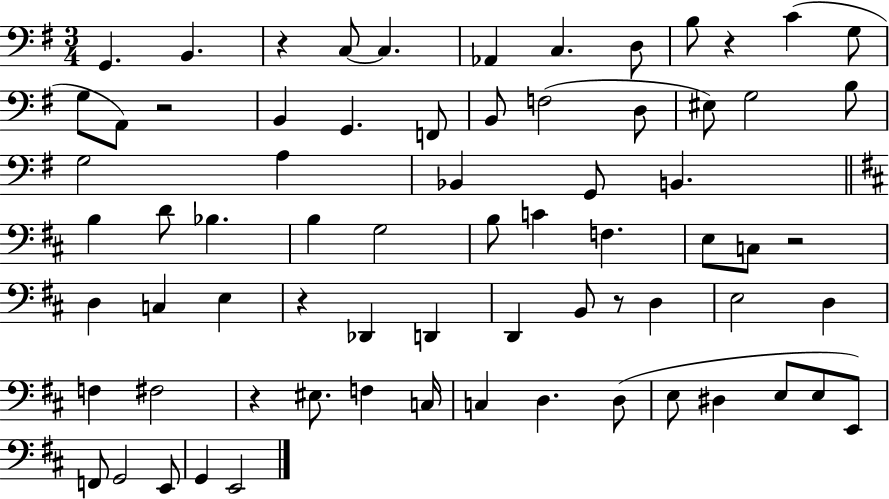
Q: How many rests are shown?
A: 7